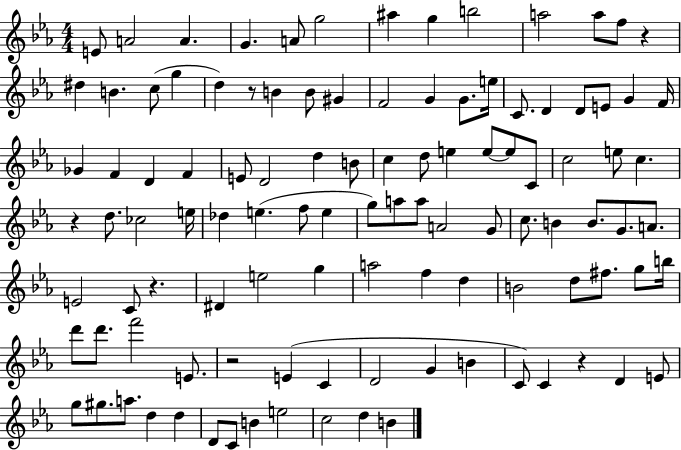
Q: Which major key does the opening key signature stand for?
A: Eb major